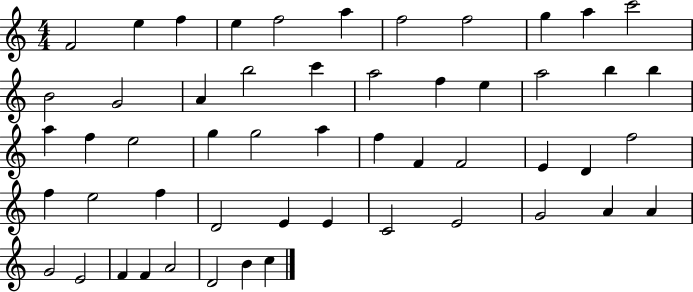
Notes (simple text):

F4/h E5/q F5/q E5/q F5/h A5/q F5/h F5/h G5/q A5/q C6/h B4/h G4/h A4/q B5/h C6/q A5/h F5/q E5/q A5/h B5/q B5/q A5/q F5/q E5/h G5/q G5/h A5/q F5/q F4/q F4/h E4/q D4/q F5/h F5/q E5/h F5/q D4/h E4/q E4/q C4/h E4/h G4/h A4/q A4/q G4/h E4/h F4/q F4/q A4/h D4/h B4/q C5/q